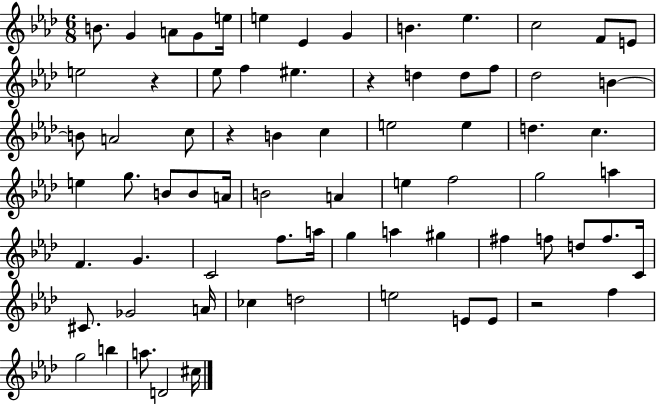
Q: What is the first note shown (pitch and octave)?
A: B4